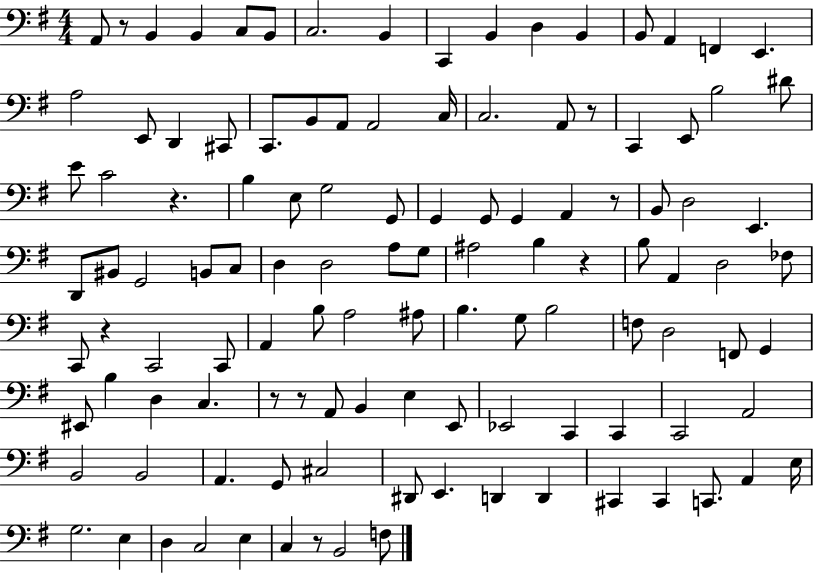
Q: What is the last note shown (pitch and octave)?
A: F3